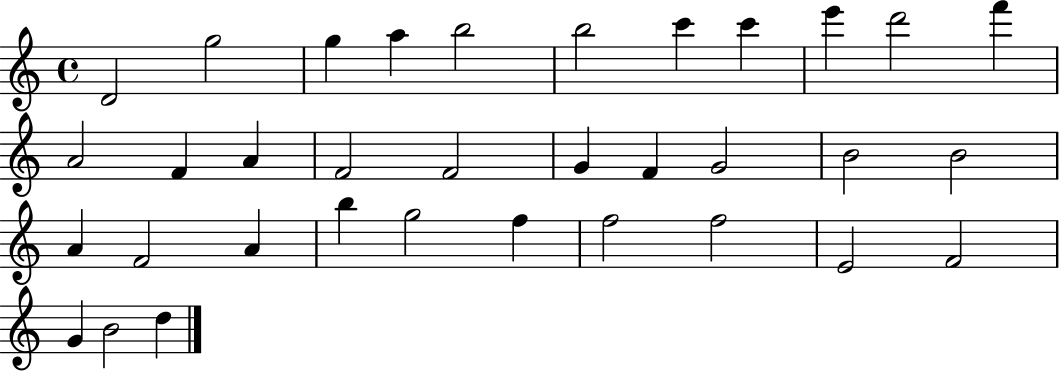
{
  \clef treble
  \time 4/4
  \defaultTimeSignature
  \key c \major
  d'2 g''2 | g''4 a''4 b''2 | b''2 c'''4 c'''4 | e'''4 d'''2 f'''4 | \break a'2 f'4 a'4 | f'2 f'2 | g'4 f'4 g'2 | b'2 b'2 | \break a'4 f'2 a'4 | b''4 g''2 f''4 | f''2 f''2 | e'2 f'2 | \break g'4 b'2 d''4 | \bar "|."
}